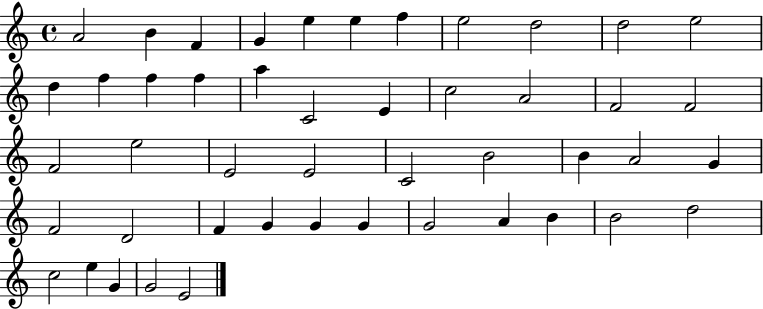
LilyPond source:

{
  \clef treble
  \time 4/4
  \defaultTimeSignature
  \key c \major
  a'2 b'4 f'4 | g'4 e''4 e''4 f''4 | e''2 d''2 | d''2 e''2 | \break d''4 f''4 f''4 f''4 | a''4 c'2 e'4 | c''2 a'2 | f'2 f'2 | \break f'2 e''2 | e'2 e'2 | c'2 b'2 | b'4 a'2 g'4 | \break f'2 d'2 | f'4 g'4 g'4 g'4 | g'2 a'4 b'4 | b'2 d''2 | \break c''2 e''4 g'4 | g'2 e'2 | \bar "|."
}